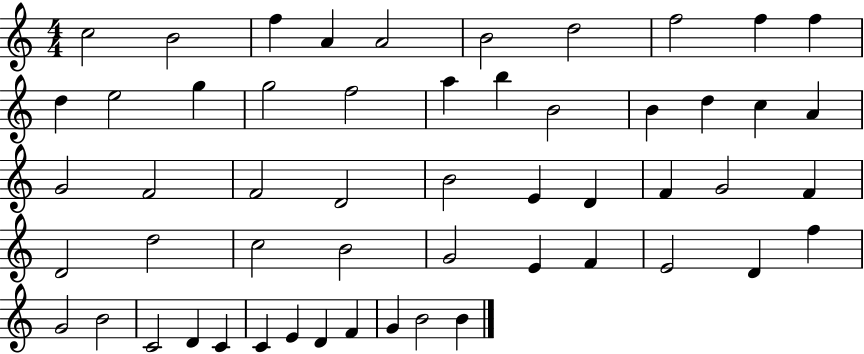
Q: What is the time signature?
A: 4/4